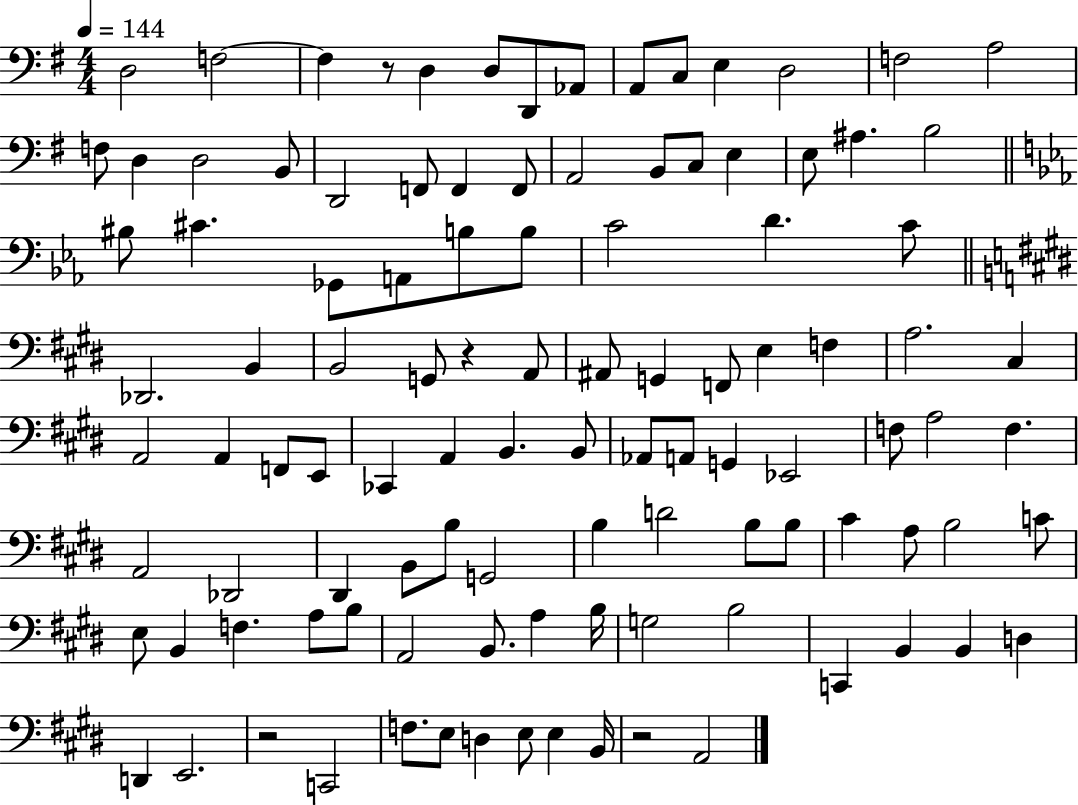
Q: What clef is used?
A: bass